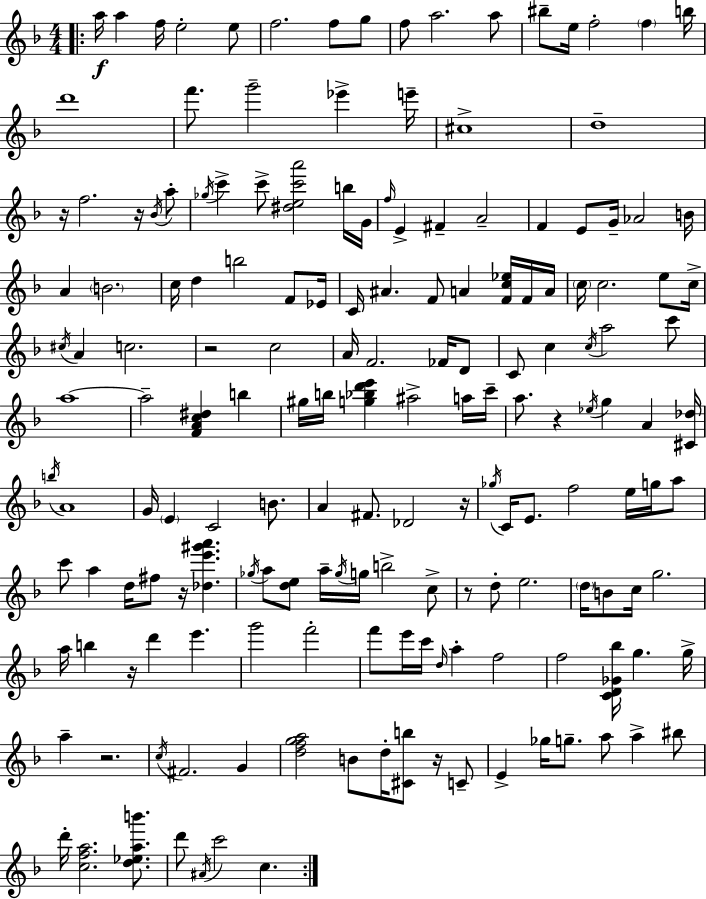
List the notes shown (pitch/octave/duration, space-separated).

A5/s A5/q F5/s E5/h E5/e F5/h. F5/e G5/e F5/e A5/h. A5/e B#5/e E5/s F5/h F5/q B5/s D6/w F6/e. G6/h Eb6/q E6/s C#5/w D5/w R/s F5/h. R/s {Bb4/s} A5/e {Gb5/s} C6/q C6/e [D#5,E5,C6,A6]/h B5/s G4/s {F5/s} E4/q F#4/q A4/h F4/q E4/e G4/s Ab4/h B4/s A4/q B4/h. C5/s D5/q B5/h F4/e Eb4/s C4/s A#4/q. F4/e A4/q [F4,C5,Eb5]/s F4/s A4/s C5/s C5/h. E5/e C5/s {C#5/s} A4/q C5/h. R/h C5/h A4/s F4/h. Fb4/s D4/e C4/e C5/q {C5/s} A5/h C6/e A5/w A5/h [F4,A4,C5,D#5]/q B5/q G#5/s B5/s [G5,Bb5,D6,E6]/q A#5/h A5/s C6/s A5/e. R/q {Eb5/s} G5/q A4/q [C#4,Db5]/s {B5/s} A4/w G4/s E4/q C4/h B4/e. A4/q F#4/e. Db4/h R/s {Gb5/s} C4/s E4/e. F5/h E5/s G5/s A5/e C6/e A5/q D5/s F#5/e R/s [Db5,E6,G#6,A6]/q. {Gb5/s} A5/e [D5,E5]/e A5/s {Gb5/s} G5/s B5/h C5/e R/e D5/e E5/h. D5/s B4/e C5/s G5/h. A5/s B5/q R/s D6/q E6/q. G6/h F6/h F6/e E6/s C6/s {D5/s} A5/q F5/h F5/h [C4,D4,Gb4,Bb5]/s G5/q. G5/s A5/q R/h. {C5/s} F#4/h. G4/q [D5,F5,G5,A5]/h B4/e D5/s [C#4,B5]/e R/s C4/e E4/q Gb5/s G5/e. A5/e A5/q B#5/e D6/s [C5,F5,A5]/h. [D5,Eb5,A5,B6]/e. D6/e {A#4/s} C6/h C5/q.